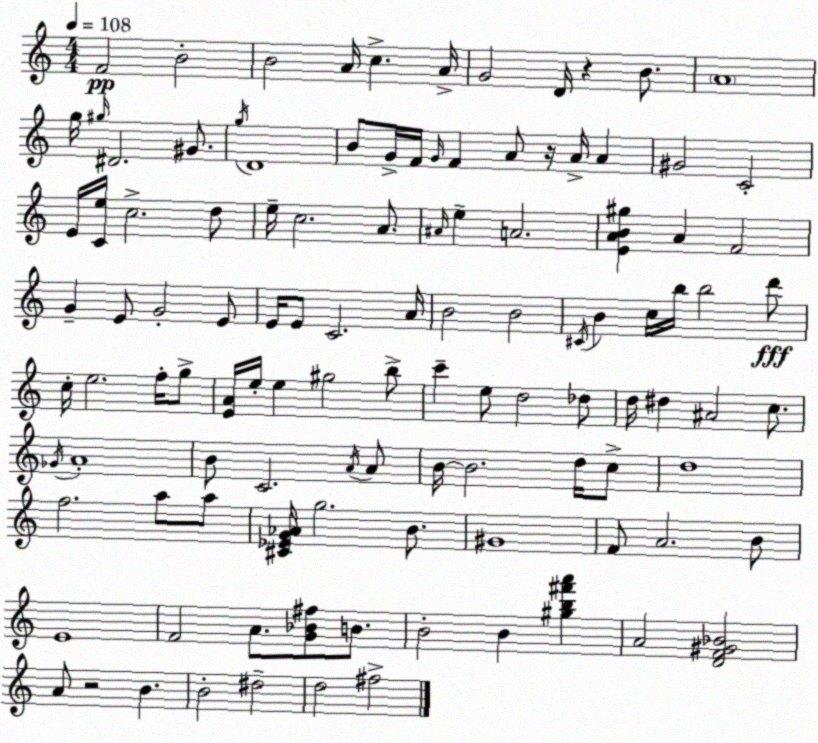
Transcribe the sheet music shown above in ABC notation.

X:1
T:
M:4/4
L:1/8
Q:1/4=108
K:C
!pp!F4 .B4 | B4 A/2 !accent!c3 !accent!A/2 | G4 D/2 z2 B3/2 | A8 |
g/2 {^g/2} ^D6 ^G3/2 | {/g/2} D8 | B !accent!G/2 F/2 {G/2} F2 A z/2 !accent!A/2 A2 | ^G4 .C4 |
E/2 [Ce]/2 !accent!c6 d | !tenuto!e/2 c6 A3/2 | {^A/2} !tenuto!e2 =A6 | [EAB^g]2 A2 F4 |
!tenuto!G2 E .G4 E | E/2 E C6 A/2 | B4 B4 | {/^C/2} B2 =c/2 b/2 b4 !fff!d' |
.c/2 e6 .f/2 !accent!g | [EA]/2 .e/2 e2 ^g4 !accent!b | !tenuto!c'2 e d4 _d | d/2 ^d2 ^A4 c3/2 |
{/_G/2} .A8 | B C6 {/A/2} A | B/2- B6 d/2 !accent!c | d8 |
f6 a a | [^C_EG_A]/2 g6 B3/2 | ^G8 | F A6 B |
E8 | F4 A3/2 [G_B^f] =B3/2 | .B4 B2 [^gb^f'a']2 | A4 [DF^G_B]4 |
A z4 B3 | .B4 !tenuto!^d4 | d4 !accent!^f4 |]